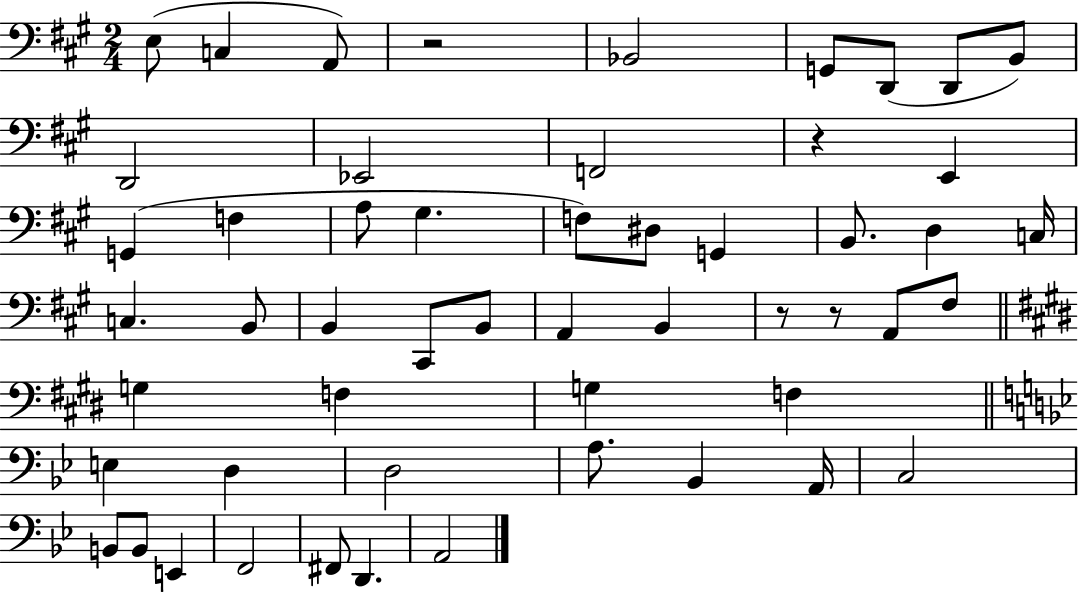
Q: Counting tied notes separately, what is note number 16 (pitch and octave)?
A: G#3